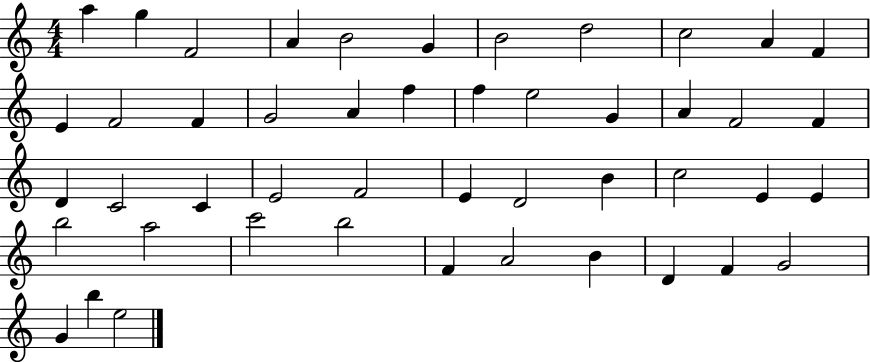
A5/q G5/q F4/h A4/q B4/h G4/q B4/h D5/h C5/h A4/q F4/q E4/q F4/h F4/q G4/h A4/q F5/q F5/q E5/h G4/q A4/q F4/h F4/q D4/q C4/h C4/q E4/h F4/h E4/q D4/h B4/q C5/h E4/q E4/q B5/h A5/h C6/h B5/h F4/q A4/h B4/q D4/q F4/q G4/h G4/q B5/q E5/h